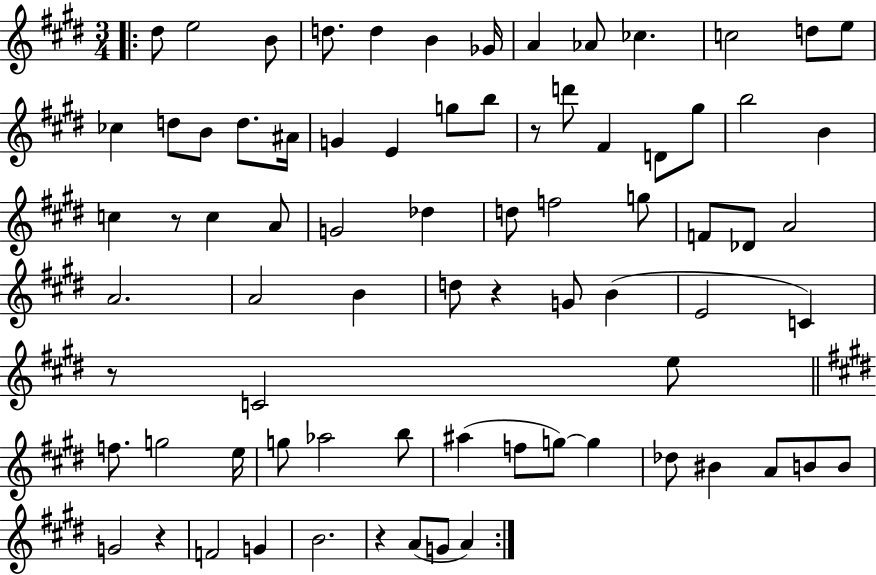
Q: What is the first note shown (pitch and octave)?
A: D#5